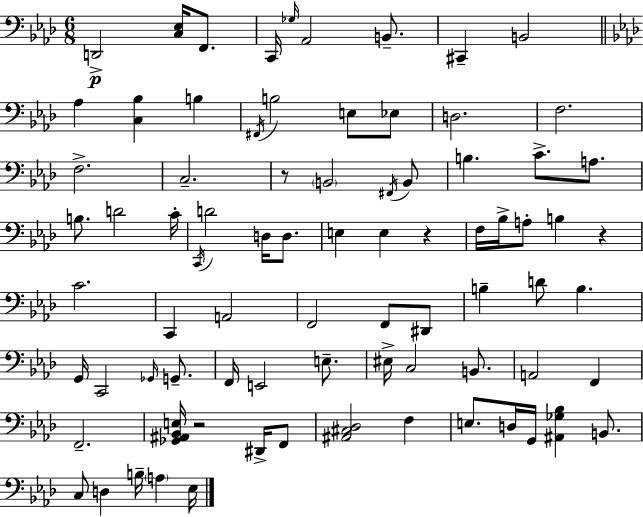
X:1
T:
M:6/8
L:1/8
K:Fm clef=bass
!p!!accent!=D,,4 [C,E,]/2 F,,3/2 | C,,/2 {_G,/2} A,,4 !tenuto!=B,,3/2 | !tenuto!^C,,2 =B,,4 ||
K:Ab clef=bass
A,2 [C,B,]2 =B,2 | {/^F,,/2} =B,4 =E, _E, | =D,6 | F,6 |
!accent!F,6 | !tenuto!C,6 | z =B,,4 {/^F,,/2} =B,, | =B,3 !accent!C3/2 =A,3/2 |
=B,3/2 =D4 .C/2 | {/C,,/2} =D4 =D,/2 =D,3/2 | =E,2 =E,2 z2 | F,/2 !accent!B,/2 .=A, =B,2 z2 |
C6 | C,,2 =A,,4 | F,,4 F,, ^D,, | !tenuto!=B,2 =D =B,3 |
G,,/2 C,,4 {_G,,/2} !tenuto!=G,,3/2 | F,,/2 =E,,4 !tenuto!=E,3/2 | !accent!^E,/2 C,4 =B,,3/2 | =A,,4 F,,2 |
!tenuto!F,,6 | [_G,,^A,,B,,=E,]/2 z4 !accent!^D,,/2 F,, | [^A,,^C,D,]4 F,2 | =E,3/2 =D,/2 G,,/2 [^A,,_G,B,]2 =B,,3/2 |
C, =D,2 !tenuto!=B,/2 =A,2 E,/2 |]